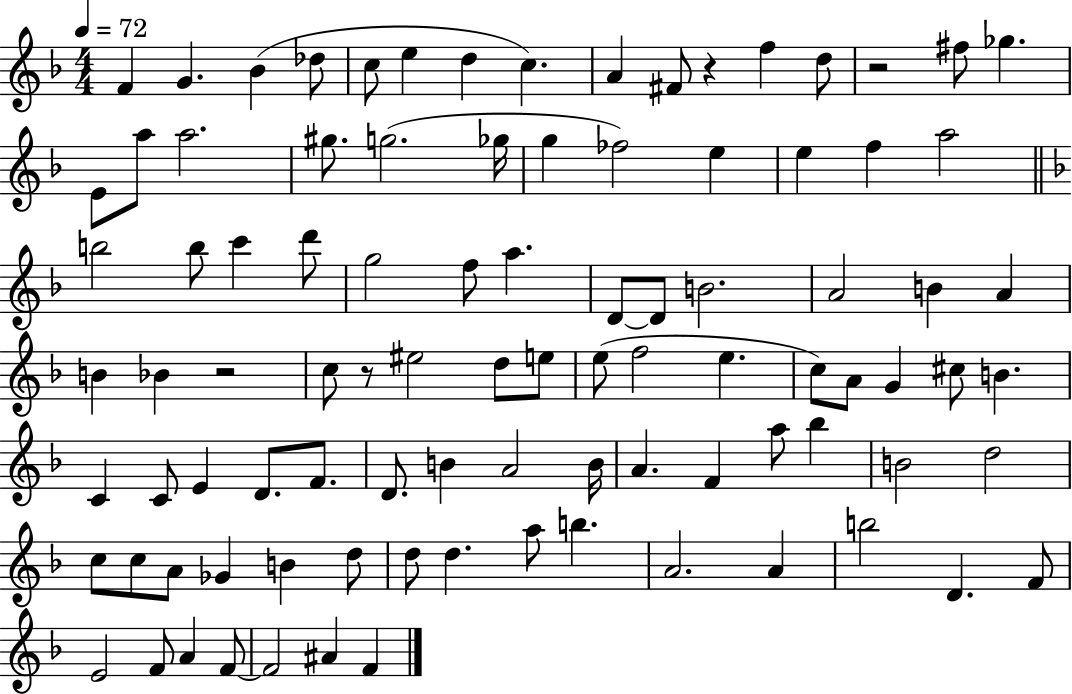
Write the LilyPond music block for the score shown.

{
  \clef treble
  \numericTimeSignature
  \time 4/4
  \key f \major
  \tempo 4 = 72
  f'4 g'4. bes'4( des''8 | c''8 e''4 d''4 c''4.) | a'4 fis'8 r4 f''4 d''8 | r2 fis''8 ges''4. | \break e'8 a''8 a''2. | gis''8. g''2.( ges''16 | g''4 fes''2) e''4 | e''4 f''4 a''2 | \break \bar "||" \break \key f \major b''2 b''8 c'''4 d'''8 | g''2 f''8 a''4. | d'8~ d'8 b'2. | a'2 b'4 a'4 | \break b'4 bes'4 r2 | c''8 r8 eis''2 d''8 e''8 | e''8( f''2 e''4. | c''8) a'8 g'4 cis''8 b'4. | \break c'4 c'8 e'4 d'8. f'8. | d'8. b'4 a'2 b'16 | a'4. f'4 a''8 bes''4 | b'2 d''2 | \break c''8 c''8 a'8 ges'4 b'4 d''8 | d''8 d''4. a''8 b''4. | a'2. a'4 | b''2 d'4. f'8 | \break e'2 f'8 a'4 f'8~ | f'2 ais'4 f'4 | \bar "|."
}